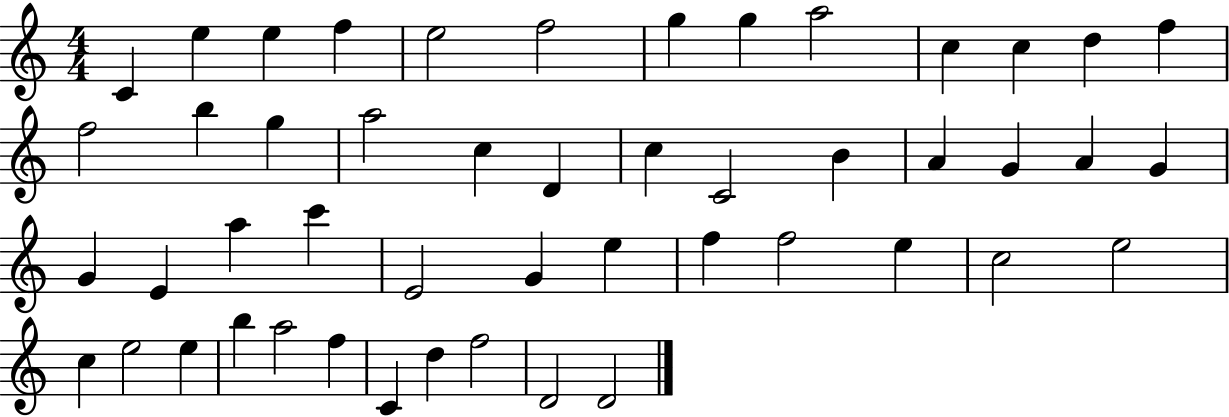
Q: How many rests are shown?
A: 0